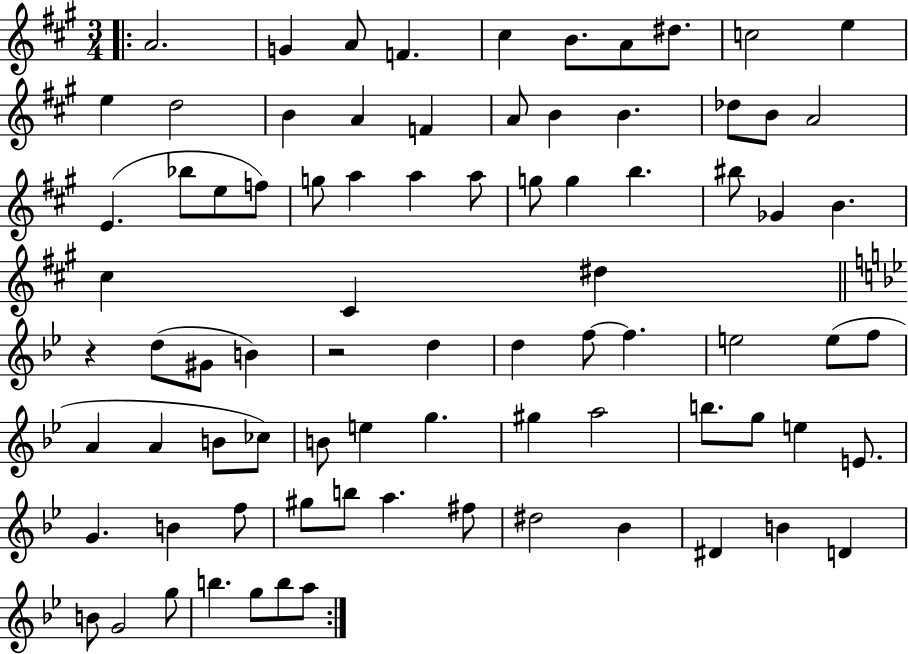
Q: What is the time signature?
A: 3/4